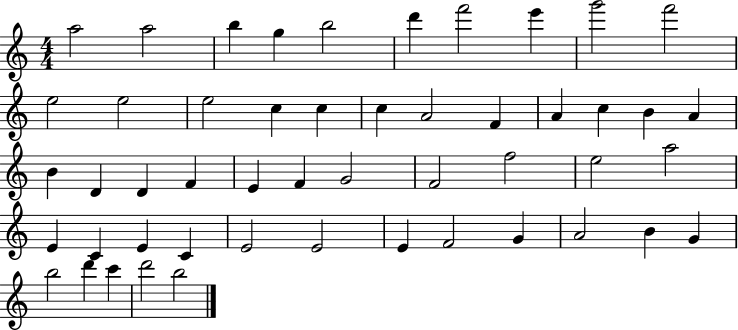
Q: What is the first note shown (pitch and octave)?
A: A5